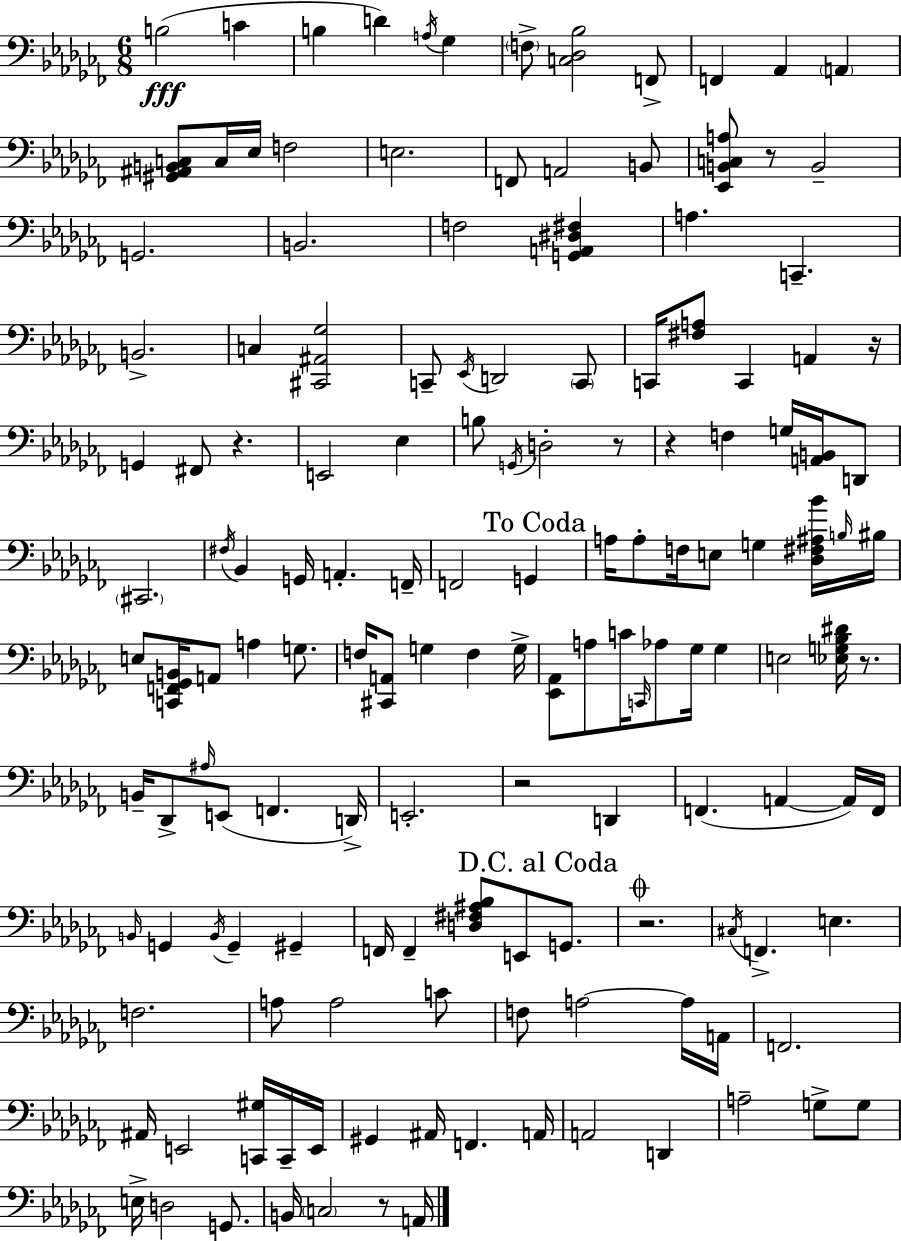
B3/h C4/q B3/q D4/q {A3/s} Gb3/q F3/e [C3,Db3,Bb3]/h F2/e F2/q Ab2/q A2/q [G#2,A#2,B2,C3]/e C3/s Eb3/s F3/h E3/h. F2/e A2/h B2/e [Eb2,B2,C3,A3]/e R/e B2/h G2/h. B2/h. F3/h [G2,A2,D#3,F#3]/q A3/q. C2/q. B2/h. C3/q [C#2,A#2,Gb3]/h C2/e {Eb2/s} D2/h C2/e C2/s [F#3,A3]/e C2/q A2/q R/s G2/q F#2/e R/q. E2/h Eb3/q B3/e {G2/s} D3/h R/e R/q F3/q G3/s [A2,B2]/s D2/e C#2/h. {F#3/s} Bb2/q G2/s A2/q. F2/s F2/h G2/q A3/s A3/e F3/s E3/e G3/q [Db3,F#3,A#3,Bb4]/s {B3/s} B#3/s E3/e [C2,F2,Gb2,B2]/s A2/e A3/q G3/e. F3/s [C#2,A2]/e G3/q F3/q G3/s [Eb2,Ab2]/e A3/e C4/s {C2/s} Ab3/e Gb3/s Gb3/q E3/h [Eb3,G3,Bb3,D#4]/s R/e. B2/s Db2/e {A#3/s} E2/e F2/q. D2/s E2/h. R/h D2/q F2/q. A2/q A2/s F2/s {B2/s} G2/q {B2/s} G2/q G#2/q F2/s F2/q [D3,F#3,A#3,Bb3]/e E2/e G2/e. R/h. {C#3/s} F2/q. E3/q. F3/h. A3/e A3/h C4/e F3/e A3/h A3/s A2/s F2/h. A#2/s E2/h [C2,G#3]/s C2/s E2/s G#2/q A#2/s F2/q. A2/s A2/h D2/q A3/h G3/e G3/e E3/s D3/h G2/e. B2/s C3/h R/e A2/s